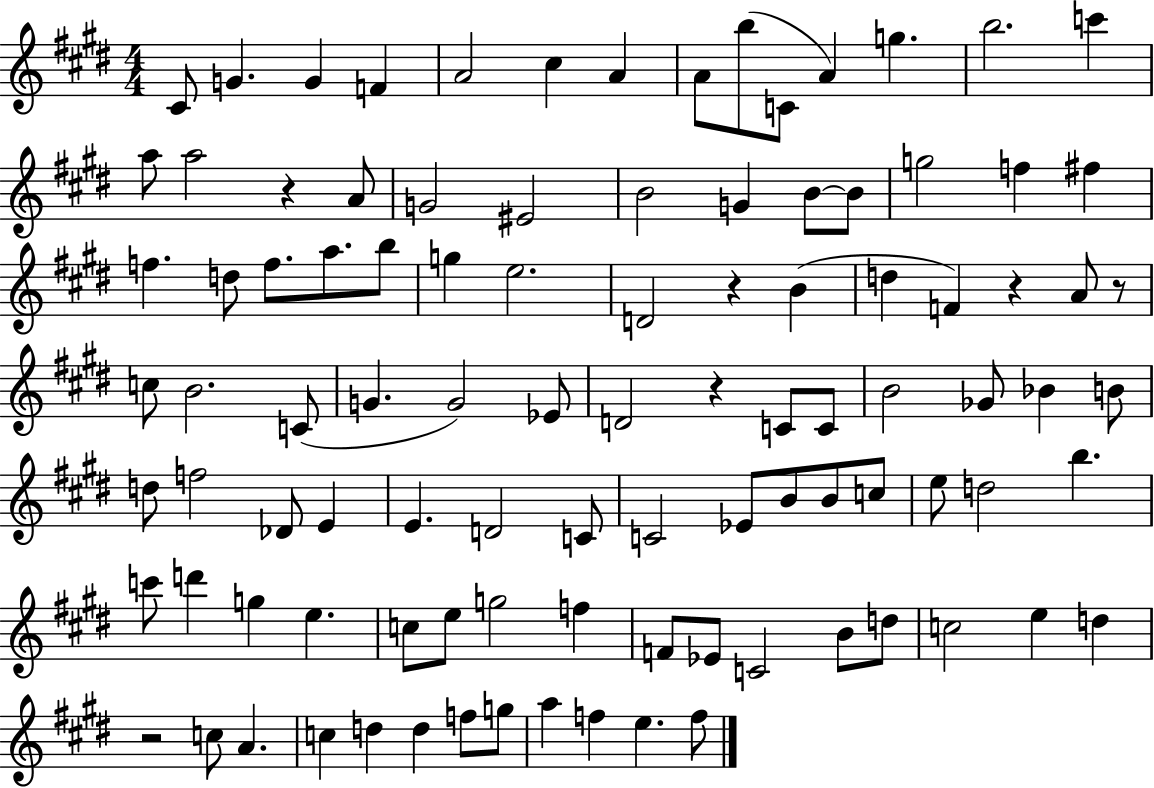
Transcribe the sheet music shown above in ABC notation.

X:1
T:
M:4/4
L:1/8
K:E
C =G3 =G2 =F2 | A4 c2 A2 | A (b =C A2) =g3 | b6 =c'2 |
a a4 z2 A | =G4 ^E4 | B4 =G2 B- B | =g4 =f2 ^f2 |
=f3 =d =f3/2 a3/2 b | =g2 e6 | =D4 z2 (B2 | =d2 =F2) z2 A z |
=c B6 (=C | =G3 =G4) _E | =D4 z2 =C =C | B4 _G _B2 =B |
=d =f4 _D E2 | E3 =D4 =C | =C4 _E B B =c | e =d4 b3 |
=c' =d'2 =g2 e3 | =c e =g4 =f2 | =F _E =C4 B =d | =c4 e2 =d2 |
z4 =c A3 | =c2 =d2 =d2 =f =g | a2 =f2 e3 =f |]